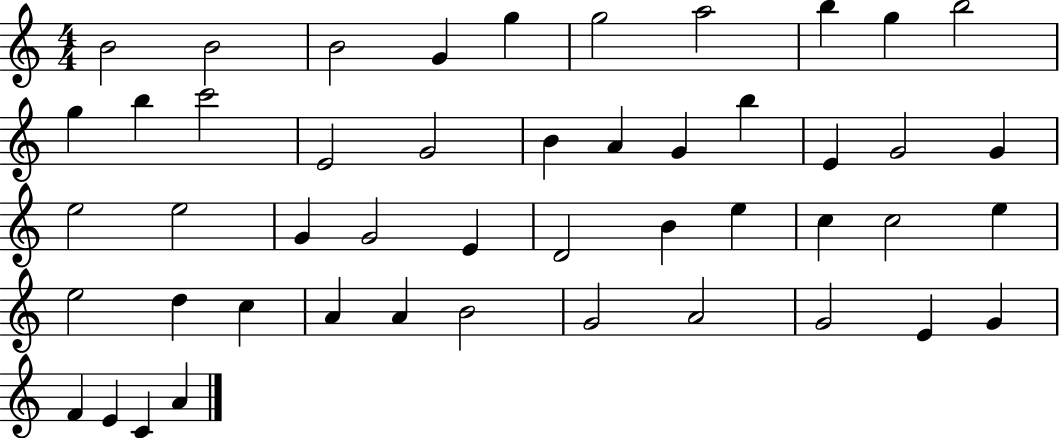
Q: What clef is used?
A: treble